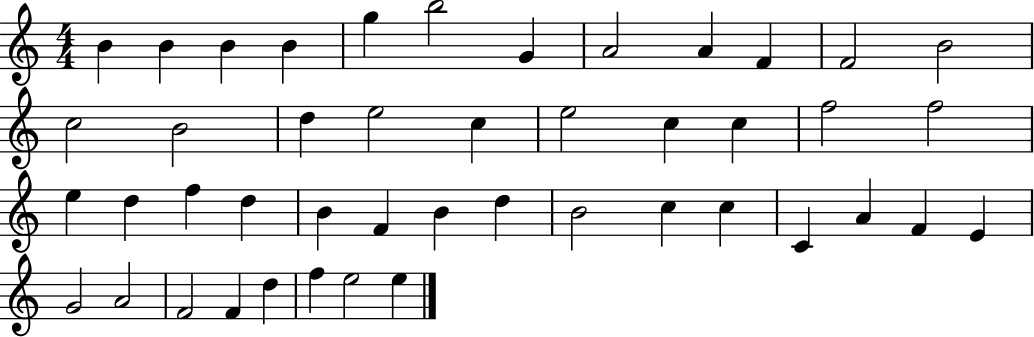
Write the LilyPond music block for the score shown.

{
  \clef treble
  \numericTimeSignature
  \time 4/4
  \key c \major
  b'4 b'4 b'4 b'4 | g''4 b''2 g'4 | a'2 a'4 f'4 | f'2 b'2 | \break c''2 b'2 | d''4 e''2 c''4 | e''2 c''4 c''4 | f''2 f''2 | \break e''4 d''4 f''4 d''4 | b'4 f'4 b'4 d''4 | b'2 c''4 c''4 | c'4 a'4 f'4 e'4 | \break g'2 a'2 | f'2 f'4 d''4 | f''4 e''2 e''4 | \bar "|."
}